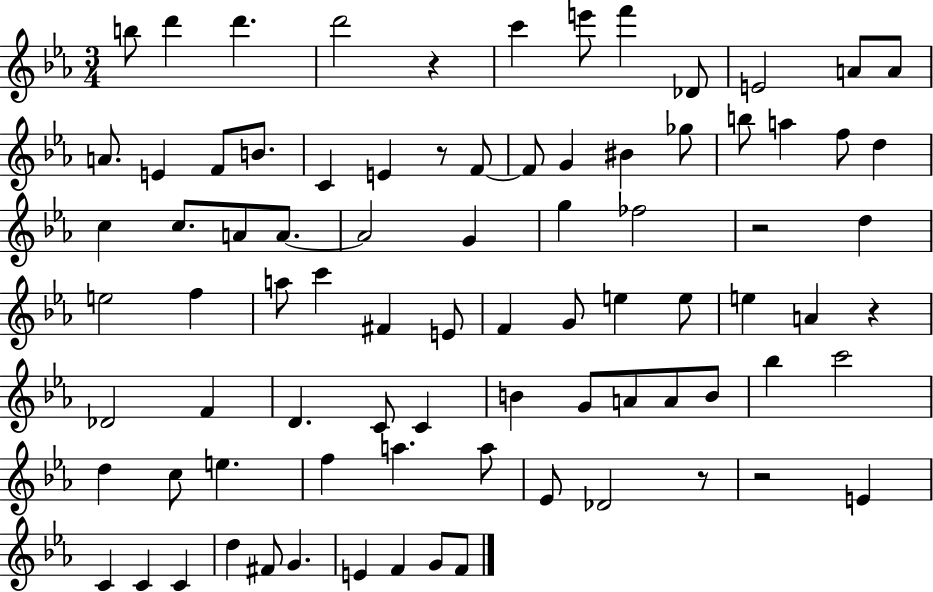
B5/e D6/q D6/q. D6/h R/q C6/q E6/e F6/q Db4/e E4/h A4/e A4/e A4/e. E4/q F4/e B4/e. C4/q E4/q R/e F4/e F4/e G4/q B#4/q Gb5/e B5/e A5/q F5/e D5/q C5/q C5/e. A4/e A4/e. A4/h G4/q G5/q Fb5/h R/h D5/q E5/h F5/q A5/e C6/q F#4/q E4/e F4/q G4/e E5/q E5/e E5/q A4/q R/q Db4/h F4/q D4/q. C4/e C4/q B4/q G4/e A4/e A4/e B4/e Bb5/q C6/h D5/q C5/e E5/q. F5/q A5/q. A5/e Eb4/e Db4/h R/e R/h E4/q C4/q C4/q C4/q D5/q F#4/e G4/q. E4/q F4/q G4/e F4/e